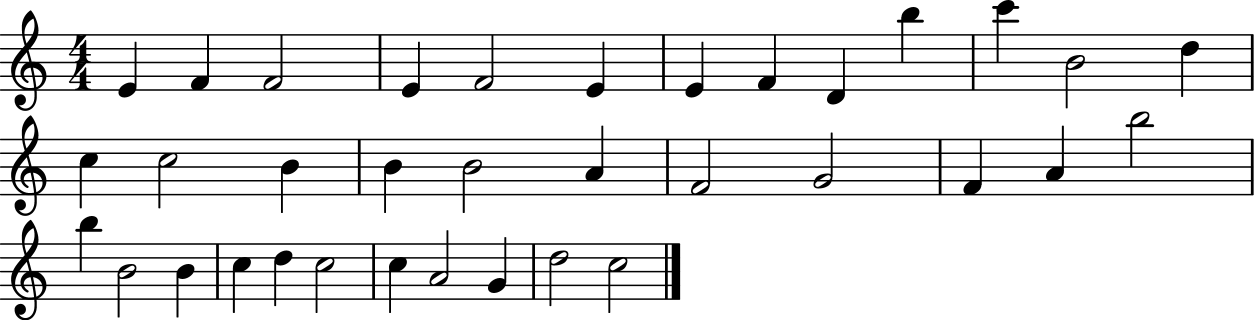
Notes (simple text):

E4/q F4/q F4/h E4/q F4/h E4/q E4/q F4/q D4/q B5/q C6/q B4/h D5/q C5/q C5/h B4/q B4/q B4/h A4/q F4/h G4/h F4/q A4/q B5/h B5/q B4/h B4/q C5/q D5/q C5/h C5/q A4/h G4/q D5/h C5/h